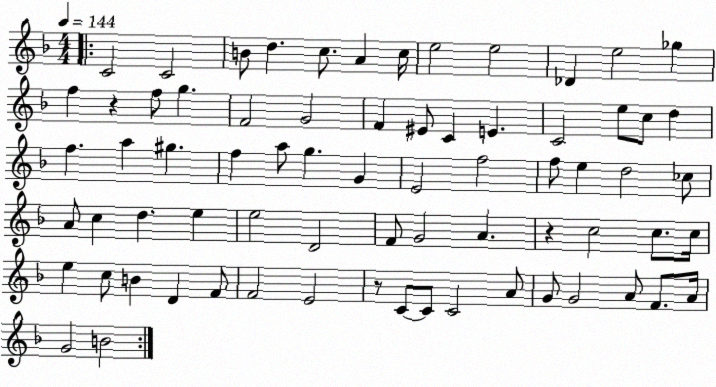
X:1
T:
M:4/4
L:1/8
Q:1/4=144
K:F
|: C4 C4 | =B d3 c3/2 A2 c/2 | e4 e4 | _D2 e4 _g2 |
f2 z2 f g3 | F4 G4 | F2 ^E C2 =E3 | C4 e c d2 |
f3 a2 ^g3 | f2 a g3 G2 | E4 f4 | f e2 d4 _c |
A c2 d3 e2 | e4 D4 | F G4 A3 | z2 c4 c3/2 c/2 |
e2 c =B2 D2 F | F4 E4 | z C- C C4 A | G G4 A F3/2 A/2 |
G4 =B4 :|